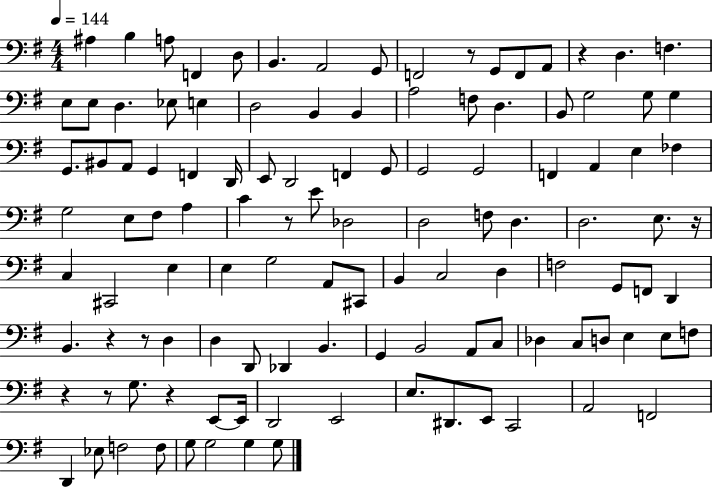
A#3/q B3/q A3/e F2/q D3/e B2/q. A2/h G2/e F2/h R/e G2/e F2/e A2/e R/q D3/q. F3/q. E3/e E3/e D3/q. Eb3/e E3/q D3/h B2/q B2/q A3/h F3/e D3/q. B2/e G3/h G3/e G3/q G2/e. B#2/e A2/e G2/q F2/q D2/s E2/e D2/h F2/q G2/e G2/h G2/h F2/q A2/q E3/q Fb3/q G3/h E3/e F#3/e A3/q C4/q R/e E4/e Db3/h D3/h F3/e D3/q. D3/h. E3/e. R/s C3/q C#2/h E3/q E3/q G3/h A2/e C#2/e B2/q C3/h D3/q F3/h G2/e F2/e D2/q B2/q. R/q R/e D3/q D3/q D2/e Db2/q B2/q. G2/q B2/h A2/e C3/e Db3/q C3/e D3/e E3/q E3/e F3/e R/q R/e G3/e. R/q E2/e E2/s D2/h E2/h E3/e. D#2/e. E2/e C2/h A2/h F2/h D2/q Eb3/e F3/h F3/e G3/e G3/h G3/q G3/e